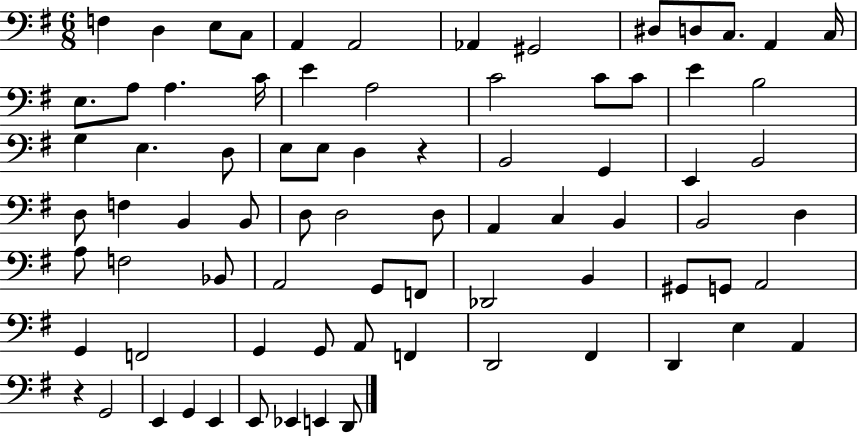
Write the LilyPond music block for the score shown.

{
  \clef bass
  \numericTimeSignature
  \time 6/8
  \key g \major
  f4 d4 e8 c8 | a,4 a,2 | aes,4 gis,2 | dis8 d8 c8. a,4 c16 | \break e8. a8 a4. c'16 | e'4 a2 | c'2 c'8 c'8 | e'4 b2 | \break g4 e4. d8 | e8 e8 d4 r4 | b,2 g,4 | e,4 b,2 | \break d8 f4 b,4 b,8 | d8 d2 d8 | a,4 c4 b,4 | b,2 d4 | \break a8 f2 bes,8 | a,2 g,8 f,8 | des,2 b,4 | gis,8 g,8 a,2 | \break g,4 f,2 | g,4 g,8 a,8 f,4 | d,2 fis,4 | d,4 e4 a,4 | \break r4 g,2 | e,4 g,4 e,4 | e,8 ees,4 e,4 d,8 | \bar "|."
}